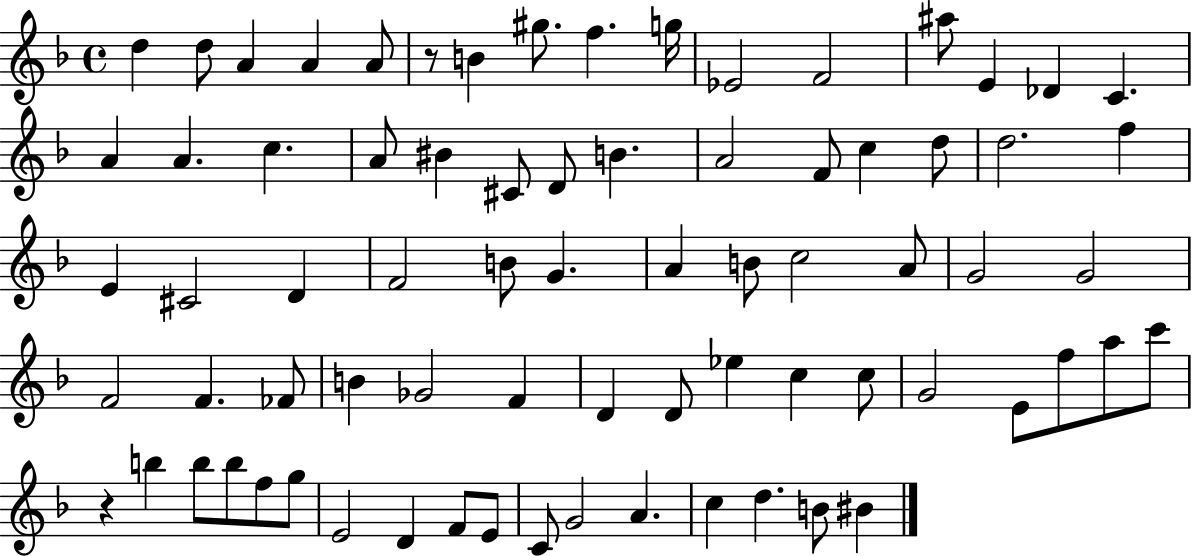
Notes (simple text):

D5/q D5/e A4/q A4/q A4/e R/e B4/q G#5/e. F5/q. G5/s Eb4/h F4/h A#5/e E4/q Db4/q C4/q. A4/q A4/q. C5/q. A4/e B#4/q C#4/e D4/e B4/q. A4/h F4/e C5/q D5/e D5/h. F5/q E4/q C#4/h D4/q F4/h B4/e G4/q. A4/q B4/e C5/h A4/e G4/h G4/h F4/h F4/q. Fb4/e B4/q Gb4/h F4/q D4/q D4/e Eb5/q C5/q C5/e G4/h E4/e F5/e A5/e C6/e R/q B5/q B5/e B5/e F5/e G5/e E4/h D4/q F4/e E4/e C4/e G4/h A4/q. C5/q D5/q. B4/e B#4/q